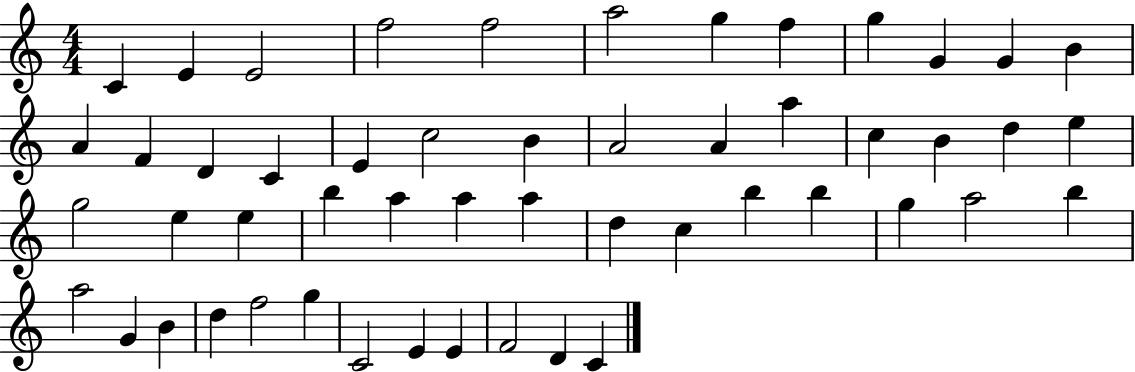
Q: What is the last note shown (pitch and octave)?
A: C4